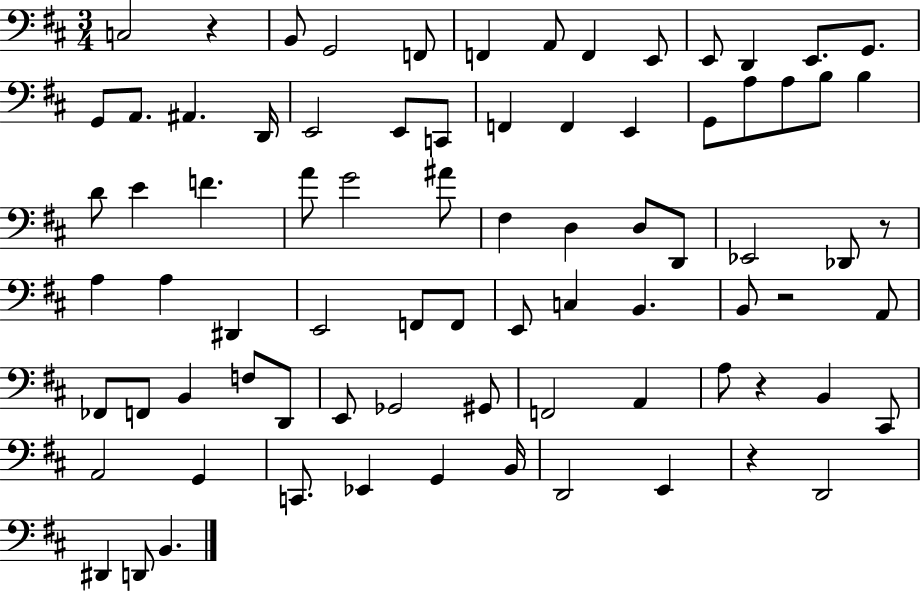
{
  \clef bass
  \numericTimeSignature
  \time 3/4
  \key d \major
  c2 r4 | b,8 g,2 f,8 | f,4 a,8 f,4 e,8 | e,8 d,4 e,8. g,8. | \break g,8 a,8. ais,4. d,16 | e,2 e,8 c,8 | f,4 f,4 e,4 | g,8 a8 a8 b8 b4 | \break d'8 e'4 f'4. | a'8 g'2 ais'8 | fis4 d4 d8 d,8 | ees,2 des,8 r8 | \break a4 a4 dis,4 | e,2 f,8 f,8 | e,8 c4 b,4. | b,8 r2 a,8 | \break fes,8 f,8 b,4 f8 d,8 | e,8 ges,2 gis,8 | f,2 a,4 | a8 r4 b,4 cis,8 | \break a,2 g,4 | c,8. ees,4 g,4 b,16 | d,2 e,4 | r4 d,2 | \break dis,4 d,8 b,4. | \bar "|."
}